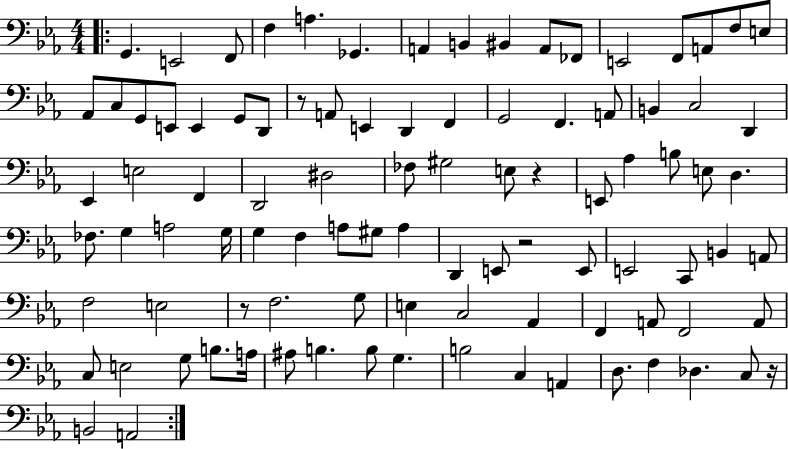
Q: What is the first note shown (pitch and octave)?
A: G2